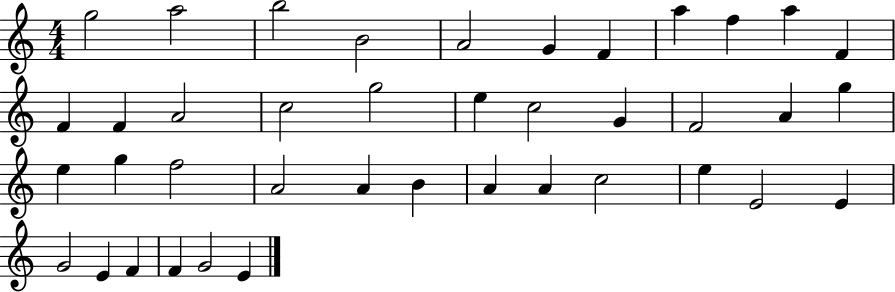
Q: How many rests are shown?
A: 0